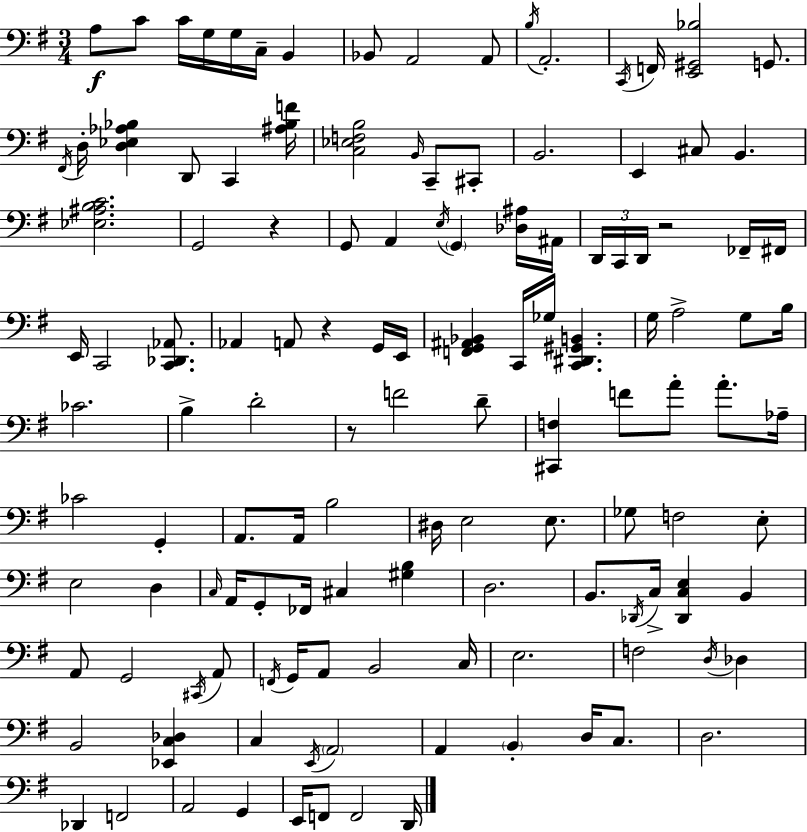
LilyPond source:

{
  \clef bass
  \numericTimeSignature
  \time 3/4
  \key e \minor
  a8\f c'8 c'16 g16 g16 c16-- b,4 | bes,8 a,2 a,8 | \acciaccatura { b16 } a,2.-. | \acciaccatura { c,16 } f,16 <e, gis, bes>2 g,8. | \break \acciaccatura { fis,16 } d16-. <d ees aes bes>4 d,8 c,4 <ais bes f'>16 | <c ees f b>2 \grace { b,16 } c,8-- cis,8-. | b,2. | e,4 cis8 b,4. | \break <ees ais b c'>2. | g,2 r4 | g,8 a,4 \acciaccatura { e16 } \parenthesize g,4 <des ais>16 ais,16 | \tuplet 3/2 { d,16 c,16 d,16 } r2 fes,16-- fis,16 | \break e,16 c,2 <c, des, aes,>8. | aes,4 a,8 r4 g,16 e,16 | <f, g, ais, bes,>4 c,16 ges16 <c, dis, gis, b,>4. | g16 a2-> g8 b16 | \break ces'2. | b4-> d'2-. | r8 f'2 d'8-- | <cis, f>4 f'8 a'8-. a'8.-. aes16-- | \break ces'2 g,4-. | a,8. a,16 b2 | dis16 e2 e8. | ges8 f2 e8-. | \break e2 d4 | \grace { c16 } a,16 g,8-. fes,16 cis4 <gis b>4 | d2. | b,8. \acciaccatura { des,16 } c16-> <des, c e>4 b,4 | \break a,8 g,2 \acciaccatura { cis,16 } a,8 | \acciaccatura { f,16 } g,16 a,8 b,2 c16 | e2. | f2 \acciaccatura { d16 } des4 | \break b,2 <ees, c des>4 | c4 \acciaccatura { e,16 } \parenthesize a,2 | a,4 \parenthesize b,4-. d16 c8. | d2. | \break des,4 f,2 | a,2 g,4 | e,16 f,8 f,2 d,16 | \bar "|."
}